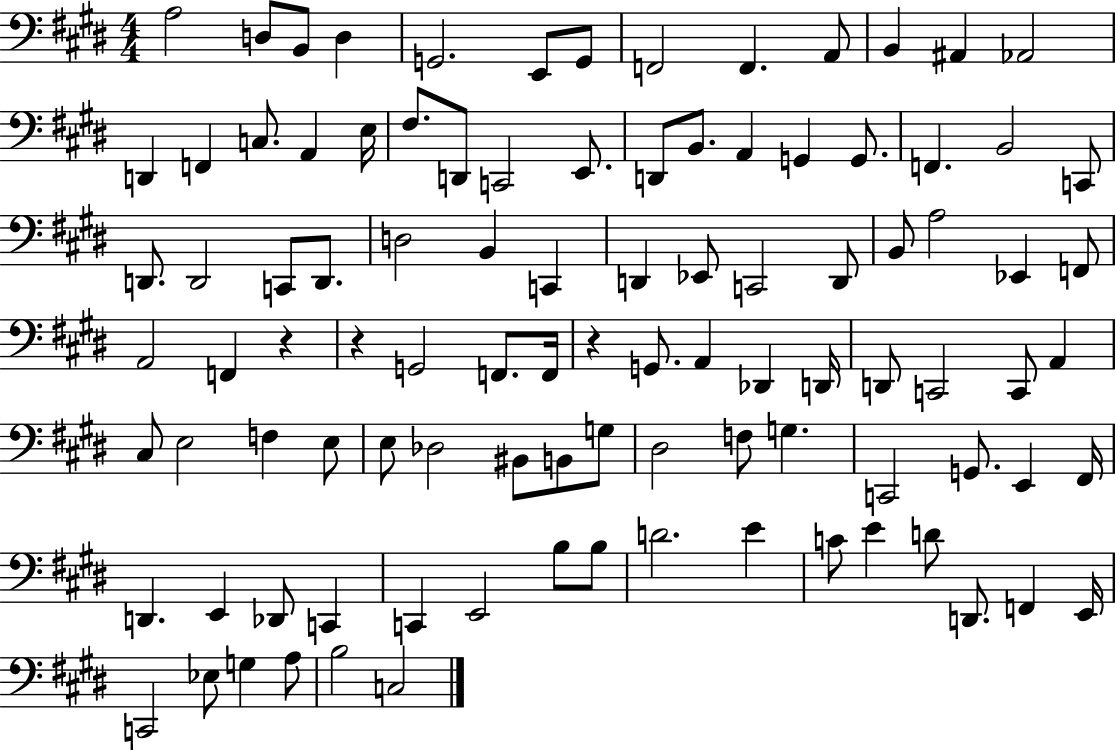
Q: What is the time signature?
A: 4/4